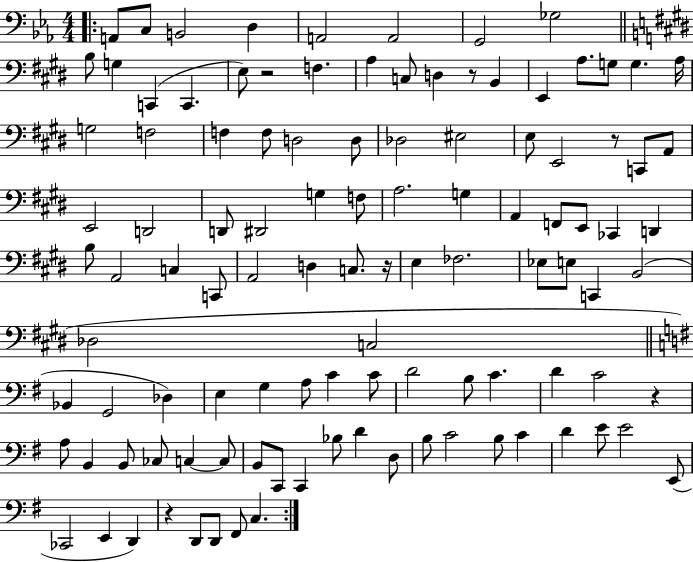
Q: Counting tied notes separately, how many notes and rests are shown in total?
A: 109